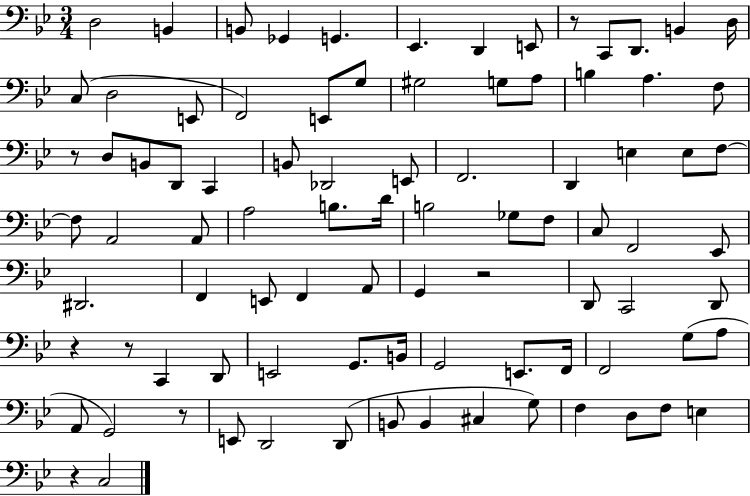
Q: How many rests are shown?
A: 7